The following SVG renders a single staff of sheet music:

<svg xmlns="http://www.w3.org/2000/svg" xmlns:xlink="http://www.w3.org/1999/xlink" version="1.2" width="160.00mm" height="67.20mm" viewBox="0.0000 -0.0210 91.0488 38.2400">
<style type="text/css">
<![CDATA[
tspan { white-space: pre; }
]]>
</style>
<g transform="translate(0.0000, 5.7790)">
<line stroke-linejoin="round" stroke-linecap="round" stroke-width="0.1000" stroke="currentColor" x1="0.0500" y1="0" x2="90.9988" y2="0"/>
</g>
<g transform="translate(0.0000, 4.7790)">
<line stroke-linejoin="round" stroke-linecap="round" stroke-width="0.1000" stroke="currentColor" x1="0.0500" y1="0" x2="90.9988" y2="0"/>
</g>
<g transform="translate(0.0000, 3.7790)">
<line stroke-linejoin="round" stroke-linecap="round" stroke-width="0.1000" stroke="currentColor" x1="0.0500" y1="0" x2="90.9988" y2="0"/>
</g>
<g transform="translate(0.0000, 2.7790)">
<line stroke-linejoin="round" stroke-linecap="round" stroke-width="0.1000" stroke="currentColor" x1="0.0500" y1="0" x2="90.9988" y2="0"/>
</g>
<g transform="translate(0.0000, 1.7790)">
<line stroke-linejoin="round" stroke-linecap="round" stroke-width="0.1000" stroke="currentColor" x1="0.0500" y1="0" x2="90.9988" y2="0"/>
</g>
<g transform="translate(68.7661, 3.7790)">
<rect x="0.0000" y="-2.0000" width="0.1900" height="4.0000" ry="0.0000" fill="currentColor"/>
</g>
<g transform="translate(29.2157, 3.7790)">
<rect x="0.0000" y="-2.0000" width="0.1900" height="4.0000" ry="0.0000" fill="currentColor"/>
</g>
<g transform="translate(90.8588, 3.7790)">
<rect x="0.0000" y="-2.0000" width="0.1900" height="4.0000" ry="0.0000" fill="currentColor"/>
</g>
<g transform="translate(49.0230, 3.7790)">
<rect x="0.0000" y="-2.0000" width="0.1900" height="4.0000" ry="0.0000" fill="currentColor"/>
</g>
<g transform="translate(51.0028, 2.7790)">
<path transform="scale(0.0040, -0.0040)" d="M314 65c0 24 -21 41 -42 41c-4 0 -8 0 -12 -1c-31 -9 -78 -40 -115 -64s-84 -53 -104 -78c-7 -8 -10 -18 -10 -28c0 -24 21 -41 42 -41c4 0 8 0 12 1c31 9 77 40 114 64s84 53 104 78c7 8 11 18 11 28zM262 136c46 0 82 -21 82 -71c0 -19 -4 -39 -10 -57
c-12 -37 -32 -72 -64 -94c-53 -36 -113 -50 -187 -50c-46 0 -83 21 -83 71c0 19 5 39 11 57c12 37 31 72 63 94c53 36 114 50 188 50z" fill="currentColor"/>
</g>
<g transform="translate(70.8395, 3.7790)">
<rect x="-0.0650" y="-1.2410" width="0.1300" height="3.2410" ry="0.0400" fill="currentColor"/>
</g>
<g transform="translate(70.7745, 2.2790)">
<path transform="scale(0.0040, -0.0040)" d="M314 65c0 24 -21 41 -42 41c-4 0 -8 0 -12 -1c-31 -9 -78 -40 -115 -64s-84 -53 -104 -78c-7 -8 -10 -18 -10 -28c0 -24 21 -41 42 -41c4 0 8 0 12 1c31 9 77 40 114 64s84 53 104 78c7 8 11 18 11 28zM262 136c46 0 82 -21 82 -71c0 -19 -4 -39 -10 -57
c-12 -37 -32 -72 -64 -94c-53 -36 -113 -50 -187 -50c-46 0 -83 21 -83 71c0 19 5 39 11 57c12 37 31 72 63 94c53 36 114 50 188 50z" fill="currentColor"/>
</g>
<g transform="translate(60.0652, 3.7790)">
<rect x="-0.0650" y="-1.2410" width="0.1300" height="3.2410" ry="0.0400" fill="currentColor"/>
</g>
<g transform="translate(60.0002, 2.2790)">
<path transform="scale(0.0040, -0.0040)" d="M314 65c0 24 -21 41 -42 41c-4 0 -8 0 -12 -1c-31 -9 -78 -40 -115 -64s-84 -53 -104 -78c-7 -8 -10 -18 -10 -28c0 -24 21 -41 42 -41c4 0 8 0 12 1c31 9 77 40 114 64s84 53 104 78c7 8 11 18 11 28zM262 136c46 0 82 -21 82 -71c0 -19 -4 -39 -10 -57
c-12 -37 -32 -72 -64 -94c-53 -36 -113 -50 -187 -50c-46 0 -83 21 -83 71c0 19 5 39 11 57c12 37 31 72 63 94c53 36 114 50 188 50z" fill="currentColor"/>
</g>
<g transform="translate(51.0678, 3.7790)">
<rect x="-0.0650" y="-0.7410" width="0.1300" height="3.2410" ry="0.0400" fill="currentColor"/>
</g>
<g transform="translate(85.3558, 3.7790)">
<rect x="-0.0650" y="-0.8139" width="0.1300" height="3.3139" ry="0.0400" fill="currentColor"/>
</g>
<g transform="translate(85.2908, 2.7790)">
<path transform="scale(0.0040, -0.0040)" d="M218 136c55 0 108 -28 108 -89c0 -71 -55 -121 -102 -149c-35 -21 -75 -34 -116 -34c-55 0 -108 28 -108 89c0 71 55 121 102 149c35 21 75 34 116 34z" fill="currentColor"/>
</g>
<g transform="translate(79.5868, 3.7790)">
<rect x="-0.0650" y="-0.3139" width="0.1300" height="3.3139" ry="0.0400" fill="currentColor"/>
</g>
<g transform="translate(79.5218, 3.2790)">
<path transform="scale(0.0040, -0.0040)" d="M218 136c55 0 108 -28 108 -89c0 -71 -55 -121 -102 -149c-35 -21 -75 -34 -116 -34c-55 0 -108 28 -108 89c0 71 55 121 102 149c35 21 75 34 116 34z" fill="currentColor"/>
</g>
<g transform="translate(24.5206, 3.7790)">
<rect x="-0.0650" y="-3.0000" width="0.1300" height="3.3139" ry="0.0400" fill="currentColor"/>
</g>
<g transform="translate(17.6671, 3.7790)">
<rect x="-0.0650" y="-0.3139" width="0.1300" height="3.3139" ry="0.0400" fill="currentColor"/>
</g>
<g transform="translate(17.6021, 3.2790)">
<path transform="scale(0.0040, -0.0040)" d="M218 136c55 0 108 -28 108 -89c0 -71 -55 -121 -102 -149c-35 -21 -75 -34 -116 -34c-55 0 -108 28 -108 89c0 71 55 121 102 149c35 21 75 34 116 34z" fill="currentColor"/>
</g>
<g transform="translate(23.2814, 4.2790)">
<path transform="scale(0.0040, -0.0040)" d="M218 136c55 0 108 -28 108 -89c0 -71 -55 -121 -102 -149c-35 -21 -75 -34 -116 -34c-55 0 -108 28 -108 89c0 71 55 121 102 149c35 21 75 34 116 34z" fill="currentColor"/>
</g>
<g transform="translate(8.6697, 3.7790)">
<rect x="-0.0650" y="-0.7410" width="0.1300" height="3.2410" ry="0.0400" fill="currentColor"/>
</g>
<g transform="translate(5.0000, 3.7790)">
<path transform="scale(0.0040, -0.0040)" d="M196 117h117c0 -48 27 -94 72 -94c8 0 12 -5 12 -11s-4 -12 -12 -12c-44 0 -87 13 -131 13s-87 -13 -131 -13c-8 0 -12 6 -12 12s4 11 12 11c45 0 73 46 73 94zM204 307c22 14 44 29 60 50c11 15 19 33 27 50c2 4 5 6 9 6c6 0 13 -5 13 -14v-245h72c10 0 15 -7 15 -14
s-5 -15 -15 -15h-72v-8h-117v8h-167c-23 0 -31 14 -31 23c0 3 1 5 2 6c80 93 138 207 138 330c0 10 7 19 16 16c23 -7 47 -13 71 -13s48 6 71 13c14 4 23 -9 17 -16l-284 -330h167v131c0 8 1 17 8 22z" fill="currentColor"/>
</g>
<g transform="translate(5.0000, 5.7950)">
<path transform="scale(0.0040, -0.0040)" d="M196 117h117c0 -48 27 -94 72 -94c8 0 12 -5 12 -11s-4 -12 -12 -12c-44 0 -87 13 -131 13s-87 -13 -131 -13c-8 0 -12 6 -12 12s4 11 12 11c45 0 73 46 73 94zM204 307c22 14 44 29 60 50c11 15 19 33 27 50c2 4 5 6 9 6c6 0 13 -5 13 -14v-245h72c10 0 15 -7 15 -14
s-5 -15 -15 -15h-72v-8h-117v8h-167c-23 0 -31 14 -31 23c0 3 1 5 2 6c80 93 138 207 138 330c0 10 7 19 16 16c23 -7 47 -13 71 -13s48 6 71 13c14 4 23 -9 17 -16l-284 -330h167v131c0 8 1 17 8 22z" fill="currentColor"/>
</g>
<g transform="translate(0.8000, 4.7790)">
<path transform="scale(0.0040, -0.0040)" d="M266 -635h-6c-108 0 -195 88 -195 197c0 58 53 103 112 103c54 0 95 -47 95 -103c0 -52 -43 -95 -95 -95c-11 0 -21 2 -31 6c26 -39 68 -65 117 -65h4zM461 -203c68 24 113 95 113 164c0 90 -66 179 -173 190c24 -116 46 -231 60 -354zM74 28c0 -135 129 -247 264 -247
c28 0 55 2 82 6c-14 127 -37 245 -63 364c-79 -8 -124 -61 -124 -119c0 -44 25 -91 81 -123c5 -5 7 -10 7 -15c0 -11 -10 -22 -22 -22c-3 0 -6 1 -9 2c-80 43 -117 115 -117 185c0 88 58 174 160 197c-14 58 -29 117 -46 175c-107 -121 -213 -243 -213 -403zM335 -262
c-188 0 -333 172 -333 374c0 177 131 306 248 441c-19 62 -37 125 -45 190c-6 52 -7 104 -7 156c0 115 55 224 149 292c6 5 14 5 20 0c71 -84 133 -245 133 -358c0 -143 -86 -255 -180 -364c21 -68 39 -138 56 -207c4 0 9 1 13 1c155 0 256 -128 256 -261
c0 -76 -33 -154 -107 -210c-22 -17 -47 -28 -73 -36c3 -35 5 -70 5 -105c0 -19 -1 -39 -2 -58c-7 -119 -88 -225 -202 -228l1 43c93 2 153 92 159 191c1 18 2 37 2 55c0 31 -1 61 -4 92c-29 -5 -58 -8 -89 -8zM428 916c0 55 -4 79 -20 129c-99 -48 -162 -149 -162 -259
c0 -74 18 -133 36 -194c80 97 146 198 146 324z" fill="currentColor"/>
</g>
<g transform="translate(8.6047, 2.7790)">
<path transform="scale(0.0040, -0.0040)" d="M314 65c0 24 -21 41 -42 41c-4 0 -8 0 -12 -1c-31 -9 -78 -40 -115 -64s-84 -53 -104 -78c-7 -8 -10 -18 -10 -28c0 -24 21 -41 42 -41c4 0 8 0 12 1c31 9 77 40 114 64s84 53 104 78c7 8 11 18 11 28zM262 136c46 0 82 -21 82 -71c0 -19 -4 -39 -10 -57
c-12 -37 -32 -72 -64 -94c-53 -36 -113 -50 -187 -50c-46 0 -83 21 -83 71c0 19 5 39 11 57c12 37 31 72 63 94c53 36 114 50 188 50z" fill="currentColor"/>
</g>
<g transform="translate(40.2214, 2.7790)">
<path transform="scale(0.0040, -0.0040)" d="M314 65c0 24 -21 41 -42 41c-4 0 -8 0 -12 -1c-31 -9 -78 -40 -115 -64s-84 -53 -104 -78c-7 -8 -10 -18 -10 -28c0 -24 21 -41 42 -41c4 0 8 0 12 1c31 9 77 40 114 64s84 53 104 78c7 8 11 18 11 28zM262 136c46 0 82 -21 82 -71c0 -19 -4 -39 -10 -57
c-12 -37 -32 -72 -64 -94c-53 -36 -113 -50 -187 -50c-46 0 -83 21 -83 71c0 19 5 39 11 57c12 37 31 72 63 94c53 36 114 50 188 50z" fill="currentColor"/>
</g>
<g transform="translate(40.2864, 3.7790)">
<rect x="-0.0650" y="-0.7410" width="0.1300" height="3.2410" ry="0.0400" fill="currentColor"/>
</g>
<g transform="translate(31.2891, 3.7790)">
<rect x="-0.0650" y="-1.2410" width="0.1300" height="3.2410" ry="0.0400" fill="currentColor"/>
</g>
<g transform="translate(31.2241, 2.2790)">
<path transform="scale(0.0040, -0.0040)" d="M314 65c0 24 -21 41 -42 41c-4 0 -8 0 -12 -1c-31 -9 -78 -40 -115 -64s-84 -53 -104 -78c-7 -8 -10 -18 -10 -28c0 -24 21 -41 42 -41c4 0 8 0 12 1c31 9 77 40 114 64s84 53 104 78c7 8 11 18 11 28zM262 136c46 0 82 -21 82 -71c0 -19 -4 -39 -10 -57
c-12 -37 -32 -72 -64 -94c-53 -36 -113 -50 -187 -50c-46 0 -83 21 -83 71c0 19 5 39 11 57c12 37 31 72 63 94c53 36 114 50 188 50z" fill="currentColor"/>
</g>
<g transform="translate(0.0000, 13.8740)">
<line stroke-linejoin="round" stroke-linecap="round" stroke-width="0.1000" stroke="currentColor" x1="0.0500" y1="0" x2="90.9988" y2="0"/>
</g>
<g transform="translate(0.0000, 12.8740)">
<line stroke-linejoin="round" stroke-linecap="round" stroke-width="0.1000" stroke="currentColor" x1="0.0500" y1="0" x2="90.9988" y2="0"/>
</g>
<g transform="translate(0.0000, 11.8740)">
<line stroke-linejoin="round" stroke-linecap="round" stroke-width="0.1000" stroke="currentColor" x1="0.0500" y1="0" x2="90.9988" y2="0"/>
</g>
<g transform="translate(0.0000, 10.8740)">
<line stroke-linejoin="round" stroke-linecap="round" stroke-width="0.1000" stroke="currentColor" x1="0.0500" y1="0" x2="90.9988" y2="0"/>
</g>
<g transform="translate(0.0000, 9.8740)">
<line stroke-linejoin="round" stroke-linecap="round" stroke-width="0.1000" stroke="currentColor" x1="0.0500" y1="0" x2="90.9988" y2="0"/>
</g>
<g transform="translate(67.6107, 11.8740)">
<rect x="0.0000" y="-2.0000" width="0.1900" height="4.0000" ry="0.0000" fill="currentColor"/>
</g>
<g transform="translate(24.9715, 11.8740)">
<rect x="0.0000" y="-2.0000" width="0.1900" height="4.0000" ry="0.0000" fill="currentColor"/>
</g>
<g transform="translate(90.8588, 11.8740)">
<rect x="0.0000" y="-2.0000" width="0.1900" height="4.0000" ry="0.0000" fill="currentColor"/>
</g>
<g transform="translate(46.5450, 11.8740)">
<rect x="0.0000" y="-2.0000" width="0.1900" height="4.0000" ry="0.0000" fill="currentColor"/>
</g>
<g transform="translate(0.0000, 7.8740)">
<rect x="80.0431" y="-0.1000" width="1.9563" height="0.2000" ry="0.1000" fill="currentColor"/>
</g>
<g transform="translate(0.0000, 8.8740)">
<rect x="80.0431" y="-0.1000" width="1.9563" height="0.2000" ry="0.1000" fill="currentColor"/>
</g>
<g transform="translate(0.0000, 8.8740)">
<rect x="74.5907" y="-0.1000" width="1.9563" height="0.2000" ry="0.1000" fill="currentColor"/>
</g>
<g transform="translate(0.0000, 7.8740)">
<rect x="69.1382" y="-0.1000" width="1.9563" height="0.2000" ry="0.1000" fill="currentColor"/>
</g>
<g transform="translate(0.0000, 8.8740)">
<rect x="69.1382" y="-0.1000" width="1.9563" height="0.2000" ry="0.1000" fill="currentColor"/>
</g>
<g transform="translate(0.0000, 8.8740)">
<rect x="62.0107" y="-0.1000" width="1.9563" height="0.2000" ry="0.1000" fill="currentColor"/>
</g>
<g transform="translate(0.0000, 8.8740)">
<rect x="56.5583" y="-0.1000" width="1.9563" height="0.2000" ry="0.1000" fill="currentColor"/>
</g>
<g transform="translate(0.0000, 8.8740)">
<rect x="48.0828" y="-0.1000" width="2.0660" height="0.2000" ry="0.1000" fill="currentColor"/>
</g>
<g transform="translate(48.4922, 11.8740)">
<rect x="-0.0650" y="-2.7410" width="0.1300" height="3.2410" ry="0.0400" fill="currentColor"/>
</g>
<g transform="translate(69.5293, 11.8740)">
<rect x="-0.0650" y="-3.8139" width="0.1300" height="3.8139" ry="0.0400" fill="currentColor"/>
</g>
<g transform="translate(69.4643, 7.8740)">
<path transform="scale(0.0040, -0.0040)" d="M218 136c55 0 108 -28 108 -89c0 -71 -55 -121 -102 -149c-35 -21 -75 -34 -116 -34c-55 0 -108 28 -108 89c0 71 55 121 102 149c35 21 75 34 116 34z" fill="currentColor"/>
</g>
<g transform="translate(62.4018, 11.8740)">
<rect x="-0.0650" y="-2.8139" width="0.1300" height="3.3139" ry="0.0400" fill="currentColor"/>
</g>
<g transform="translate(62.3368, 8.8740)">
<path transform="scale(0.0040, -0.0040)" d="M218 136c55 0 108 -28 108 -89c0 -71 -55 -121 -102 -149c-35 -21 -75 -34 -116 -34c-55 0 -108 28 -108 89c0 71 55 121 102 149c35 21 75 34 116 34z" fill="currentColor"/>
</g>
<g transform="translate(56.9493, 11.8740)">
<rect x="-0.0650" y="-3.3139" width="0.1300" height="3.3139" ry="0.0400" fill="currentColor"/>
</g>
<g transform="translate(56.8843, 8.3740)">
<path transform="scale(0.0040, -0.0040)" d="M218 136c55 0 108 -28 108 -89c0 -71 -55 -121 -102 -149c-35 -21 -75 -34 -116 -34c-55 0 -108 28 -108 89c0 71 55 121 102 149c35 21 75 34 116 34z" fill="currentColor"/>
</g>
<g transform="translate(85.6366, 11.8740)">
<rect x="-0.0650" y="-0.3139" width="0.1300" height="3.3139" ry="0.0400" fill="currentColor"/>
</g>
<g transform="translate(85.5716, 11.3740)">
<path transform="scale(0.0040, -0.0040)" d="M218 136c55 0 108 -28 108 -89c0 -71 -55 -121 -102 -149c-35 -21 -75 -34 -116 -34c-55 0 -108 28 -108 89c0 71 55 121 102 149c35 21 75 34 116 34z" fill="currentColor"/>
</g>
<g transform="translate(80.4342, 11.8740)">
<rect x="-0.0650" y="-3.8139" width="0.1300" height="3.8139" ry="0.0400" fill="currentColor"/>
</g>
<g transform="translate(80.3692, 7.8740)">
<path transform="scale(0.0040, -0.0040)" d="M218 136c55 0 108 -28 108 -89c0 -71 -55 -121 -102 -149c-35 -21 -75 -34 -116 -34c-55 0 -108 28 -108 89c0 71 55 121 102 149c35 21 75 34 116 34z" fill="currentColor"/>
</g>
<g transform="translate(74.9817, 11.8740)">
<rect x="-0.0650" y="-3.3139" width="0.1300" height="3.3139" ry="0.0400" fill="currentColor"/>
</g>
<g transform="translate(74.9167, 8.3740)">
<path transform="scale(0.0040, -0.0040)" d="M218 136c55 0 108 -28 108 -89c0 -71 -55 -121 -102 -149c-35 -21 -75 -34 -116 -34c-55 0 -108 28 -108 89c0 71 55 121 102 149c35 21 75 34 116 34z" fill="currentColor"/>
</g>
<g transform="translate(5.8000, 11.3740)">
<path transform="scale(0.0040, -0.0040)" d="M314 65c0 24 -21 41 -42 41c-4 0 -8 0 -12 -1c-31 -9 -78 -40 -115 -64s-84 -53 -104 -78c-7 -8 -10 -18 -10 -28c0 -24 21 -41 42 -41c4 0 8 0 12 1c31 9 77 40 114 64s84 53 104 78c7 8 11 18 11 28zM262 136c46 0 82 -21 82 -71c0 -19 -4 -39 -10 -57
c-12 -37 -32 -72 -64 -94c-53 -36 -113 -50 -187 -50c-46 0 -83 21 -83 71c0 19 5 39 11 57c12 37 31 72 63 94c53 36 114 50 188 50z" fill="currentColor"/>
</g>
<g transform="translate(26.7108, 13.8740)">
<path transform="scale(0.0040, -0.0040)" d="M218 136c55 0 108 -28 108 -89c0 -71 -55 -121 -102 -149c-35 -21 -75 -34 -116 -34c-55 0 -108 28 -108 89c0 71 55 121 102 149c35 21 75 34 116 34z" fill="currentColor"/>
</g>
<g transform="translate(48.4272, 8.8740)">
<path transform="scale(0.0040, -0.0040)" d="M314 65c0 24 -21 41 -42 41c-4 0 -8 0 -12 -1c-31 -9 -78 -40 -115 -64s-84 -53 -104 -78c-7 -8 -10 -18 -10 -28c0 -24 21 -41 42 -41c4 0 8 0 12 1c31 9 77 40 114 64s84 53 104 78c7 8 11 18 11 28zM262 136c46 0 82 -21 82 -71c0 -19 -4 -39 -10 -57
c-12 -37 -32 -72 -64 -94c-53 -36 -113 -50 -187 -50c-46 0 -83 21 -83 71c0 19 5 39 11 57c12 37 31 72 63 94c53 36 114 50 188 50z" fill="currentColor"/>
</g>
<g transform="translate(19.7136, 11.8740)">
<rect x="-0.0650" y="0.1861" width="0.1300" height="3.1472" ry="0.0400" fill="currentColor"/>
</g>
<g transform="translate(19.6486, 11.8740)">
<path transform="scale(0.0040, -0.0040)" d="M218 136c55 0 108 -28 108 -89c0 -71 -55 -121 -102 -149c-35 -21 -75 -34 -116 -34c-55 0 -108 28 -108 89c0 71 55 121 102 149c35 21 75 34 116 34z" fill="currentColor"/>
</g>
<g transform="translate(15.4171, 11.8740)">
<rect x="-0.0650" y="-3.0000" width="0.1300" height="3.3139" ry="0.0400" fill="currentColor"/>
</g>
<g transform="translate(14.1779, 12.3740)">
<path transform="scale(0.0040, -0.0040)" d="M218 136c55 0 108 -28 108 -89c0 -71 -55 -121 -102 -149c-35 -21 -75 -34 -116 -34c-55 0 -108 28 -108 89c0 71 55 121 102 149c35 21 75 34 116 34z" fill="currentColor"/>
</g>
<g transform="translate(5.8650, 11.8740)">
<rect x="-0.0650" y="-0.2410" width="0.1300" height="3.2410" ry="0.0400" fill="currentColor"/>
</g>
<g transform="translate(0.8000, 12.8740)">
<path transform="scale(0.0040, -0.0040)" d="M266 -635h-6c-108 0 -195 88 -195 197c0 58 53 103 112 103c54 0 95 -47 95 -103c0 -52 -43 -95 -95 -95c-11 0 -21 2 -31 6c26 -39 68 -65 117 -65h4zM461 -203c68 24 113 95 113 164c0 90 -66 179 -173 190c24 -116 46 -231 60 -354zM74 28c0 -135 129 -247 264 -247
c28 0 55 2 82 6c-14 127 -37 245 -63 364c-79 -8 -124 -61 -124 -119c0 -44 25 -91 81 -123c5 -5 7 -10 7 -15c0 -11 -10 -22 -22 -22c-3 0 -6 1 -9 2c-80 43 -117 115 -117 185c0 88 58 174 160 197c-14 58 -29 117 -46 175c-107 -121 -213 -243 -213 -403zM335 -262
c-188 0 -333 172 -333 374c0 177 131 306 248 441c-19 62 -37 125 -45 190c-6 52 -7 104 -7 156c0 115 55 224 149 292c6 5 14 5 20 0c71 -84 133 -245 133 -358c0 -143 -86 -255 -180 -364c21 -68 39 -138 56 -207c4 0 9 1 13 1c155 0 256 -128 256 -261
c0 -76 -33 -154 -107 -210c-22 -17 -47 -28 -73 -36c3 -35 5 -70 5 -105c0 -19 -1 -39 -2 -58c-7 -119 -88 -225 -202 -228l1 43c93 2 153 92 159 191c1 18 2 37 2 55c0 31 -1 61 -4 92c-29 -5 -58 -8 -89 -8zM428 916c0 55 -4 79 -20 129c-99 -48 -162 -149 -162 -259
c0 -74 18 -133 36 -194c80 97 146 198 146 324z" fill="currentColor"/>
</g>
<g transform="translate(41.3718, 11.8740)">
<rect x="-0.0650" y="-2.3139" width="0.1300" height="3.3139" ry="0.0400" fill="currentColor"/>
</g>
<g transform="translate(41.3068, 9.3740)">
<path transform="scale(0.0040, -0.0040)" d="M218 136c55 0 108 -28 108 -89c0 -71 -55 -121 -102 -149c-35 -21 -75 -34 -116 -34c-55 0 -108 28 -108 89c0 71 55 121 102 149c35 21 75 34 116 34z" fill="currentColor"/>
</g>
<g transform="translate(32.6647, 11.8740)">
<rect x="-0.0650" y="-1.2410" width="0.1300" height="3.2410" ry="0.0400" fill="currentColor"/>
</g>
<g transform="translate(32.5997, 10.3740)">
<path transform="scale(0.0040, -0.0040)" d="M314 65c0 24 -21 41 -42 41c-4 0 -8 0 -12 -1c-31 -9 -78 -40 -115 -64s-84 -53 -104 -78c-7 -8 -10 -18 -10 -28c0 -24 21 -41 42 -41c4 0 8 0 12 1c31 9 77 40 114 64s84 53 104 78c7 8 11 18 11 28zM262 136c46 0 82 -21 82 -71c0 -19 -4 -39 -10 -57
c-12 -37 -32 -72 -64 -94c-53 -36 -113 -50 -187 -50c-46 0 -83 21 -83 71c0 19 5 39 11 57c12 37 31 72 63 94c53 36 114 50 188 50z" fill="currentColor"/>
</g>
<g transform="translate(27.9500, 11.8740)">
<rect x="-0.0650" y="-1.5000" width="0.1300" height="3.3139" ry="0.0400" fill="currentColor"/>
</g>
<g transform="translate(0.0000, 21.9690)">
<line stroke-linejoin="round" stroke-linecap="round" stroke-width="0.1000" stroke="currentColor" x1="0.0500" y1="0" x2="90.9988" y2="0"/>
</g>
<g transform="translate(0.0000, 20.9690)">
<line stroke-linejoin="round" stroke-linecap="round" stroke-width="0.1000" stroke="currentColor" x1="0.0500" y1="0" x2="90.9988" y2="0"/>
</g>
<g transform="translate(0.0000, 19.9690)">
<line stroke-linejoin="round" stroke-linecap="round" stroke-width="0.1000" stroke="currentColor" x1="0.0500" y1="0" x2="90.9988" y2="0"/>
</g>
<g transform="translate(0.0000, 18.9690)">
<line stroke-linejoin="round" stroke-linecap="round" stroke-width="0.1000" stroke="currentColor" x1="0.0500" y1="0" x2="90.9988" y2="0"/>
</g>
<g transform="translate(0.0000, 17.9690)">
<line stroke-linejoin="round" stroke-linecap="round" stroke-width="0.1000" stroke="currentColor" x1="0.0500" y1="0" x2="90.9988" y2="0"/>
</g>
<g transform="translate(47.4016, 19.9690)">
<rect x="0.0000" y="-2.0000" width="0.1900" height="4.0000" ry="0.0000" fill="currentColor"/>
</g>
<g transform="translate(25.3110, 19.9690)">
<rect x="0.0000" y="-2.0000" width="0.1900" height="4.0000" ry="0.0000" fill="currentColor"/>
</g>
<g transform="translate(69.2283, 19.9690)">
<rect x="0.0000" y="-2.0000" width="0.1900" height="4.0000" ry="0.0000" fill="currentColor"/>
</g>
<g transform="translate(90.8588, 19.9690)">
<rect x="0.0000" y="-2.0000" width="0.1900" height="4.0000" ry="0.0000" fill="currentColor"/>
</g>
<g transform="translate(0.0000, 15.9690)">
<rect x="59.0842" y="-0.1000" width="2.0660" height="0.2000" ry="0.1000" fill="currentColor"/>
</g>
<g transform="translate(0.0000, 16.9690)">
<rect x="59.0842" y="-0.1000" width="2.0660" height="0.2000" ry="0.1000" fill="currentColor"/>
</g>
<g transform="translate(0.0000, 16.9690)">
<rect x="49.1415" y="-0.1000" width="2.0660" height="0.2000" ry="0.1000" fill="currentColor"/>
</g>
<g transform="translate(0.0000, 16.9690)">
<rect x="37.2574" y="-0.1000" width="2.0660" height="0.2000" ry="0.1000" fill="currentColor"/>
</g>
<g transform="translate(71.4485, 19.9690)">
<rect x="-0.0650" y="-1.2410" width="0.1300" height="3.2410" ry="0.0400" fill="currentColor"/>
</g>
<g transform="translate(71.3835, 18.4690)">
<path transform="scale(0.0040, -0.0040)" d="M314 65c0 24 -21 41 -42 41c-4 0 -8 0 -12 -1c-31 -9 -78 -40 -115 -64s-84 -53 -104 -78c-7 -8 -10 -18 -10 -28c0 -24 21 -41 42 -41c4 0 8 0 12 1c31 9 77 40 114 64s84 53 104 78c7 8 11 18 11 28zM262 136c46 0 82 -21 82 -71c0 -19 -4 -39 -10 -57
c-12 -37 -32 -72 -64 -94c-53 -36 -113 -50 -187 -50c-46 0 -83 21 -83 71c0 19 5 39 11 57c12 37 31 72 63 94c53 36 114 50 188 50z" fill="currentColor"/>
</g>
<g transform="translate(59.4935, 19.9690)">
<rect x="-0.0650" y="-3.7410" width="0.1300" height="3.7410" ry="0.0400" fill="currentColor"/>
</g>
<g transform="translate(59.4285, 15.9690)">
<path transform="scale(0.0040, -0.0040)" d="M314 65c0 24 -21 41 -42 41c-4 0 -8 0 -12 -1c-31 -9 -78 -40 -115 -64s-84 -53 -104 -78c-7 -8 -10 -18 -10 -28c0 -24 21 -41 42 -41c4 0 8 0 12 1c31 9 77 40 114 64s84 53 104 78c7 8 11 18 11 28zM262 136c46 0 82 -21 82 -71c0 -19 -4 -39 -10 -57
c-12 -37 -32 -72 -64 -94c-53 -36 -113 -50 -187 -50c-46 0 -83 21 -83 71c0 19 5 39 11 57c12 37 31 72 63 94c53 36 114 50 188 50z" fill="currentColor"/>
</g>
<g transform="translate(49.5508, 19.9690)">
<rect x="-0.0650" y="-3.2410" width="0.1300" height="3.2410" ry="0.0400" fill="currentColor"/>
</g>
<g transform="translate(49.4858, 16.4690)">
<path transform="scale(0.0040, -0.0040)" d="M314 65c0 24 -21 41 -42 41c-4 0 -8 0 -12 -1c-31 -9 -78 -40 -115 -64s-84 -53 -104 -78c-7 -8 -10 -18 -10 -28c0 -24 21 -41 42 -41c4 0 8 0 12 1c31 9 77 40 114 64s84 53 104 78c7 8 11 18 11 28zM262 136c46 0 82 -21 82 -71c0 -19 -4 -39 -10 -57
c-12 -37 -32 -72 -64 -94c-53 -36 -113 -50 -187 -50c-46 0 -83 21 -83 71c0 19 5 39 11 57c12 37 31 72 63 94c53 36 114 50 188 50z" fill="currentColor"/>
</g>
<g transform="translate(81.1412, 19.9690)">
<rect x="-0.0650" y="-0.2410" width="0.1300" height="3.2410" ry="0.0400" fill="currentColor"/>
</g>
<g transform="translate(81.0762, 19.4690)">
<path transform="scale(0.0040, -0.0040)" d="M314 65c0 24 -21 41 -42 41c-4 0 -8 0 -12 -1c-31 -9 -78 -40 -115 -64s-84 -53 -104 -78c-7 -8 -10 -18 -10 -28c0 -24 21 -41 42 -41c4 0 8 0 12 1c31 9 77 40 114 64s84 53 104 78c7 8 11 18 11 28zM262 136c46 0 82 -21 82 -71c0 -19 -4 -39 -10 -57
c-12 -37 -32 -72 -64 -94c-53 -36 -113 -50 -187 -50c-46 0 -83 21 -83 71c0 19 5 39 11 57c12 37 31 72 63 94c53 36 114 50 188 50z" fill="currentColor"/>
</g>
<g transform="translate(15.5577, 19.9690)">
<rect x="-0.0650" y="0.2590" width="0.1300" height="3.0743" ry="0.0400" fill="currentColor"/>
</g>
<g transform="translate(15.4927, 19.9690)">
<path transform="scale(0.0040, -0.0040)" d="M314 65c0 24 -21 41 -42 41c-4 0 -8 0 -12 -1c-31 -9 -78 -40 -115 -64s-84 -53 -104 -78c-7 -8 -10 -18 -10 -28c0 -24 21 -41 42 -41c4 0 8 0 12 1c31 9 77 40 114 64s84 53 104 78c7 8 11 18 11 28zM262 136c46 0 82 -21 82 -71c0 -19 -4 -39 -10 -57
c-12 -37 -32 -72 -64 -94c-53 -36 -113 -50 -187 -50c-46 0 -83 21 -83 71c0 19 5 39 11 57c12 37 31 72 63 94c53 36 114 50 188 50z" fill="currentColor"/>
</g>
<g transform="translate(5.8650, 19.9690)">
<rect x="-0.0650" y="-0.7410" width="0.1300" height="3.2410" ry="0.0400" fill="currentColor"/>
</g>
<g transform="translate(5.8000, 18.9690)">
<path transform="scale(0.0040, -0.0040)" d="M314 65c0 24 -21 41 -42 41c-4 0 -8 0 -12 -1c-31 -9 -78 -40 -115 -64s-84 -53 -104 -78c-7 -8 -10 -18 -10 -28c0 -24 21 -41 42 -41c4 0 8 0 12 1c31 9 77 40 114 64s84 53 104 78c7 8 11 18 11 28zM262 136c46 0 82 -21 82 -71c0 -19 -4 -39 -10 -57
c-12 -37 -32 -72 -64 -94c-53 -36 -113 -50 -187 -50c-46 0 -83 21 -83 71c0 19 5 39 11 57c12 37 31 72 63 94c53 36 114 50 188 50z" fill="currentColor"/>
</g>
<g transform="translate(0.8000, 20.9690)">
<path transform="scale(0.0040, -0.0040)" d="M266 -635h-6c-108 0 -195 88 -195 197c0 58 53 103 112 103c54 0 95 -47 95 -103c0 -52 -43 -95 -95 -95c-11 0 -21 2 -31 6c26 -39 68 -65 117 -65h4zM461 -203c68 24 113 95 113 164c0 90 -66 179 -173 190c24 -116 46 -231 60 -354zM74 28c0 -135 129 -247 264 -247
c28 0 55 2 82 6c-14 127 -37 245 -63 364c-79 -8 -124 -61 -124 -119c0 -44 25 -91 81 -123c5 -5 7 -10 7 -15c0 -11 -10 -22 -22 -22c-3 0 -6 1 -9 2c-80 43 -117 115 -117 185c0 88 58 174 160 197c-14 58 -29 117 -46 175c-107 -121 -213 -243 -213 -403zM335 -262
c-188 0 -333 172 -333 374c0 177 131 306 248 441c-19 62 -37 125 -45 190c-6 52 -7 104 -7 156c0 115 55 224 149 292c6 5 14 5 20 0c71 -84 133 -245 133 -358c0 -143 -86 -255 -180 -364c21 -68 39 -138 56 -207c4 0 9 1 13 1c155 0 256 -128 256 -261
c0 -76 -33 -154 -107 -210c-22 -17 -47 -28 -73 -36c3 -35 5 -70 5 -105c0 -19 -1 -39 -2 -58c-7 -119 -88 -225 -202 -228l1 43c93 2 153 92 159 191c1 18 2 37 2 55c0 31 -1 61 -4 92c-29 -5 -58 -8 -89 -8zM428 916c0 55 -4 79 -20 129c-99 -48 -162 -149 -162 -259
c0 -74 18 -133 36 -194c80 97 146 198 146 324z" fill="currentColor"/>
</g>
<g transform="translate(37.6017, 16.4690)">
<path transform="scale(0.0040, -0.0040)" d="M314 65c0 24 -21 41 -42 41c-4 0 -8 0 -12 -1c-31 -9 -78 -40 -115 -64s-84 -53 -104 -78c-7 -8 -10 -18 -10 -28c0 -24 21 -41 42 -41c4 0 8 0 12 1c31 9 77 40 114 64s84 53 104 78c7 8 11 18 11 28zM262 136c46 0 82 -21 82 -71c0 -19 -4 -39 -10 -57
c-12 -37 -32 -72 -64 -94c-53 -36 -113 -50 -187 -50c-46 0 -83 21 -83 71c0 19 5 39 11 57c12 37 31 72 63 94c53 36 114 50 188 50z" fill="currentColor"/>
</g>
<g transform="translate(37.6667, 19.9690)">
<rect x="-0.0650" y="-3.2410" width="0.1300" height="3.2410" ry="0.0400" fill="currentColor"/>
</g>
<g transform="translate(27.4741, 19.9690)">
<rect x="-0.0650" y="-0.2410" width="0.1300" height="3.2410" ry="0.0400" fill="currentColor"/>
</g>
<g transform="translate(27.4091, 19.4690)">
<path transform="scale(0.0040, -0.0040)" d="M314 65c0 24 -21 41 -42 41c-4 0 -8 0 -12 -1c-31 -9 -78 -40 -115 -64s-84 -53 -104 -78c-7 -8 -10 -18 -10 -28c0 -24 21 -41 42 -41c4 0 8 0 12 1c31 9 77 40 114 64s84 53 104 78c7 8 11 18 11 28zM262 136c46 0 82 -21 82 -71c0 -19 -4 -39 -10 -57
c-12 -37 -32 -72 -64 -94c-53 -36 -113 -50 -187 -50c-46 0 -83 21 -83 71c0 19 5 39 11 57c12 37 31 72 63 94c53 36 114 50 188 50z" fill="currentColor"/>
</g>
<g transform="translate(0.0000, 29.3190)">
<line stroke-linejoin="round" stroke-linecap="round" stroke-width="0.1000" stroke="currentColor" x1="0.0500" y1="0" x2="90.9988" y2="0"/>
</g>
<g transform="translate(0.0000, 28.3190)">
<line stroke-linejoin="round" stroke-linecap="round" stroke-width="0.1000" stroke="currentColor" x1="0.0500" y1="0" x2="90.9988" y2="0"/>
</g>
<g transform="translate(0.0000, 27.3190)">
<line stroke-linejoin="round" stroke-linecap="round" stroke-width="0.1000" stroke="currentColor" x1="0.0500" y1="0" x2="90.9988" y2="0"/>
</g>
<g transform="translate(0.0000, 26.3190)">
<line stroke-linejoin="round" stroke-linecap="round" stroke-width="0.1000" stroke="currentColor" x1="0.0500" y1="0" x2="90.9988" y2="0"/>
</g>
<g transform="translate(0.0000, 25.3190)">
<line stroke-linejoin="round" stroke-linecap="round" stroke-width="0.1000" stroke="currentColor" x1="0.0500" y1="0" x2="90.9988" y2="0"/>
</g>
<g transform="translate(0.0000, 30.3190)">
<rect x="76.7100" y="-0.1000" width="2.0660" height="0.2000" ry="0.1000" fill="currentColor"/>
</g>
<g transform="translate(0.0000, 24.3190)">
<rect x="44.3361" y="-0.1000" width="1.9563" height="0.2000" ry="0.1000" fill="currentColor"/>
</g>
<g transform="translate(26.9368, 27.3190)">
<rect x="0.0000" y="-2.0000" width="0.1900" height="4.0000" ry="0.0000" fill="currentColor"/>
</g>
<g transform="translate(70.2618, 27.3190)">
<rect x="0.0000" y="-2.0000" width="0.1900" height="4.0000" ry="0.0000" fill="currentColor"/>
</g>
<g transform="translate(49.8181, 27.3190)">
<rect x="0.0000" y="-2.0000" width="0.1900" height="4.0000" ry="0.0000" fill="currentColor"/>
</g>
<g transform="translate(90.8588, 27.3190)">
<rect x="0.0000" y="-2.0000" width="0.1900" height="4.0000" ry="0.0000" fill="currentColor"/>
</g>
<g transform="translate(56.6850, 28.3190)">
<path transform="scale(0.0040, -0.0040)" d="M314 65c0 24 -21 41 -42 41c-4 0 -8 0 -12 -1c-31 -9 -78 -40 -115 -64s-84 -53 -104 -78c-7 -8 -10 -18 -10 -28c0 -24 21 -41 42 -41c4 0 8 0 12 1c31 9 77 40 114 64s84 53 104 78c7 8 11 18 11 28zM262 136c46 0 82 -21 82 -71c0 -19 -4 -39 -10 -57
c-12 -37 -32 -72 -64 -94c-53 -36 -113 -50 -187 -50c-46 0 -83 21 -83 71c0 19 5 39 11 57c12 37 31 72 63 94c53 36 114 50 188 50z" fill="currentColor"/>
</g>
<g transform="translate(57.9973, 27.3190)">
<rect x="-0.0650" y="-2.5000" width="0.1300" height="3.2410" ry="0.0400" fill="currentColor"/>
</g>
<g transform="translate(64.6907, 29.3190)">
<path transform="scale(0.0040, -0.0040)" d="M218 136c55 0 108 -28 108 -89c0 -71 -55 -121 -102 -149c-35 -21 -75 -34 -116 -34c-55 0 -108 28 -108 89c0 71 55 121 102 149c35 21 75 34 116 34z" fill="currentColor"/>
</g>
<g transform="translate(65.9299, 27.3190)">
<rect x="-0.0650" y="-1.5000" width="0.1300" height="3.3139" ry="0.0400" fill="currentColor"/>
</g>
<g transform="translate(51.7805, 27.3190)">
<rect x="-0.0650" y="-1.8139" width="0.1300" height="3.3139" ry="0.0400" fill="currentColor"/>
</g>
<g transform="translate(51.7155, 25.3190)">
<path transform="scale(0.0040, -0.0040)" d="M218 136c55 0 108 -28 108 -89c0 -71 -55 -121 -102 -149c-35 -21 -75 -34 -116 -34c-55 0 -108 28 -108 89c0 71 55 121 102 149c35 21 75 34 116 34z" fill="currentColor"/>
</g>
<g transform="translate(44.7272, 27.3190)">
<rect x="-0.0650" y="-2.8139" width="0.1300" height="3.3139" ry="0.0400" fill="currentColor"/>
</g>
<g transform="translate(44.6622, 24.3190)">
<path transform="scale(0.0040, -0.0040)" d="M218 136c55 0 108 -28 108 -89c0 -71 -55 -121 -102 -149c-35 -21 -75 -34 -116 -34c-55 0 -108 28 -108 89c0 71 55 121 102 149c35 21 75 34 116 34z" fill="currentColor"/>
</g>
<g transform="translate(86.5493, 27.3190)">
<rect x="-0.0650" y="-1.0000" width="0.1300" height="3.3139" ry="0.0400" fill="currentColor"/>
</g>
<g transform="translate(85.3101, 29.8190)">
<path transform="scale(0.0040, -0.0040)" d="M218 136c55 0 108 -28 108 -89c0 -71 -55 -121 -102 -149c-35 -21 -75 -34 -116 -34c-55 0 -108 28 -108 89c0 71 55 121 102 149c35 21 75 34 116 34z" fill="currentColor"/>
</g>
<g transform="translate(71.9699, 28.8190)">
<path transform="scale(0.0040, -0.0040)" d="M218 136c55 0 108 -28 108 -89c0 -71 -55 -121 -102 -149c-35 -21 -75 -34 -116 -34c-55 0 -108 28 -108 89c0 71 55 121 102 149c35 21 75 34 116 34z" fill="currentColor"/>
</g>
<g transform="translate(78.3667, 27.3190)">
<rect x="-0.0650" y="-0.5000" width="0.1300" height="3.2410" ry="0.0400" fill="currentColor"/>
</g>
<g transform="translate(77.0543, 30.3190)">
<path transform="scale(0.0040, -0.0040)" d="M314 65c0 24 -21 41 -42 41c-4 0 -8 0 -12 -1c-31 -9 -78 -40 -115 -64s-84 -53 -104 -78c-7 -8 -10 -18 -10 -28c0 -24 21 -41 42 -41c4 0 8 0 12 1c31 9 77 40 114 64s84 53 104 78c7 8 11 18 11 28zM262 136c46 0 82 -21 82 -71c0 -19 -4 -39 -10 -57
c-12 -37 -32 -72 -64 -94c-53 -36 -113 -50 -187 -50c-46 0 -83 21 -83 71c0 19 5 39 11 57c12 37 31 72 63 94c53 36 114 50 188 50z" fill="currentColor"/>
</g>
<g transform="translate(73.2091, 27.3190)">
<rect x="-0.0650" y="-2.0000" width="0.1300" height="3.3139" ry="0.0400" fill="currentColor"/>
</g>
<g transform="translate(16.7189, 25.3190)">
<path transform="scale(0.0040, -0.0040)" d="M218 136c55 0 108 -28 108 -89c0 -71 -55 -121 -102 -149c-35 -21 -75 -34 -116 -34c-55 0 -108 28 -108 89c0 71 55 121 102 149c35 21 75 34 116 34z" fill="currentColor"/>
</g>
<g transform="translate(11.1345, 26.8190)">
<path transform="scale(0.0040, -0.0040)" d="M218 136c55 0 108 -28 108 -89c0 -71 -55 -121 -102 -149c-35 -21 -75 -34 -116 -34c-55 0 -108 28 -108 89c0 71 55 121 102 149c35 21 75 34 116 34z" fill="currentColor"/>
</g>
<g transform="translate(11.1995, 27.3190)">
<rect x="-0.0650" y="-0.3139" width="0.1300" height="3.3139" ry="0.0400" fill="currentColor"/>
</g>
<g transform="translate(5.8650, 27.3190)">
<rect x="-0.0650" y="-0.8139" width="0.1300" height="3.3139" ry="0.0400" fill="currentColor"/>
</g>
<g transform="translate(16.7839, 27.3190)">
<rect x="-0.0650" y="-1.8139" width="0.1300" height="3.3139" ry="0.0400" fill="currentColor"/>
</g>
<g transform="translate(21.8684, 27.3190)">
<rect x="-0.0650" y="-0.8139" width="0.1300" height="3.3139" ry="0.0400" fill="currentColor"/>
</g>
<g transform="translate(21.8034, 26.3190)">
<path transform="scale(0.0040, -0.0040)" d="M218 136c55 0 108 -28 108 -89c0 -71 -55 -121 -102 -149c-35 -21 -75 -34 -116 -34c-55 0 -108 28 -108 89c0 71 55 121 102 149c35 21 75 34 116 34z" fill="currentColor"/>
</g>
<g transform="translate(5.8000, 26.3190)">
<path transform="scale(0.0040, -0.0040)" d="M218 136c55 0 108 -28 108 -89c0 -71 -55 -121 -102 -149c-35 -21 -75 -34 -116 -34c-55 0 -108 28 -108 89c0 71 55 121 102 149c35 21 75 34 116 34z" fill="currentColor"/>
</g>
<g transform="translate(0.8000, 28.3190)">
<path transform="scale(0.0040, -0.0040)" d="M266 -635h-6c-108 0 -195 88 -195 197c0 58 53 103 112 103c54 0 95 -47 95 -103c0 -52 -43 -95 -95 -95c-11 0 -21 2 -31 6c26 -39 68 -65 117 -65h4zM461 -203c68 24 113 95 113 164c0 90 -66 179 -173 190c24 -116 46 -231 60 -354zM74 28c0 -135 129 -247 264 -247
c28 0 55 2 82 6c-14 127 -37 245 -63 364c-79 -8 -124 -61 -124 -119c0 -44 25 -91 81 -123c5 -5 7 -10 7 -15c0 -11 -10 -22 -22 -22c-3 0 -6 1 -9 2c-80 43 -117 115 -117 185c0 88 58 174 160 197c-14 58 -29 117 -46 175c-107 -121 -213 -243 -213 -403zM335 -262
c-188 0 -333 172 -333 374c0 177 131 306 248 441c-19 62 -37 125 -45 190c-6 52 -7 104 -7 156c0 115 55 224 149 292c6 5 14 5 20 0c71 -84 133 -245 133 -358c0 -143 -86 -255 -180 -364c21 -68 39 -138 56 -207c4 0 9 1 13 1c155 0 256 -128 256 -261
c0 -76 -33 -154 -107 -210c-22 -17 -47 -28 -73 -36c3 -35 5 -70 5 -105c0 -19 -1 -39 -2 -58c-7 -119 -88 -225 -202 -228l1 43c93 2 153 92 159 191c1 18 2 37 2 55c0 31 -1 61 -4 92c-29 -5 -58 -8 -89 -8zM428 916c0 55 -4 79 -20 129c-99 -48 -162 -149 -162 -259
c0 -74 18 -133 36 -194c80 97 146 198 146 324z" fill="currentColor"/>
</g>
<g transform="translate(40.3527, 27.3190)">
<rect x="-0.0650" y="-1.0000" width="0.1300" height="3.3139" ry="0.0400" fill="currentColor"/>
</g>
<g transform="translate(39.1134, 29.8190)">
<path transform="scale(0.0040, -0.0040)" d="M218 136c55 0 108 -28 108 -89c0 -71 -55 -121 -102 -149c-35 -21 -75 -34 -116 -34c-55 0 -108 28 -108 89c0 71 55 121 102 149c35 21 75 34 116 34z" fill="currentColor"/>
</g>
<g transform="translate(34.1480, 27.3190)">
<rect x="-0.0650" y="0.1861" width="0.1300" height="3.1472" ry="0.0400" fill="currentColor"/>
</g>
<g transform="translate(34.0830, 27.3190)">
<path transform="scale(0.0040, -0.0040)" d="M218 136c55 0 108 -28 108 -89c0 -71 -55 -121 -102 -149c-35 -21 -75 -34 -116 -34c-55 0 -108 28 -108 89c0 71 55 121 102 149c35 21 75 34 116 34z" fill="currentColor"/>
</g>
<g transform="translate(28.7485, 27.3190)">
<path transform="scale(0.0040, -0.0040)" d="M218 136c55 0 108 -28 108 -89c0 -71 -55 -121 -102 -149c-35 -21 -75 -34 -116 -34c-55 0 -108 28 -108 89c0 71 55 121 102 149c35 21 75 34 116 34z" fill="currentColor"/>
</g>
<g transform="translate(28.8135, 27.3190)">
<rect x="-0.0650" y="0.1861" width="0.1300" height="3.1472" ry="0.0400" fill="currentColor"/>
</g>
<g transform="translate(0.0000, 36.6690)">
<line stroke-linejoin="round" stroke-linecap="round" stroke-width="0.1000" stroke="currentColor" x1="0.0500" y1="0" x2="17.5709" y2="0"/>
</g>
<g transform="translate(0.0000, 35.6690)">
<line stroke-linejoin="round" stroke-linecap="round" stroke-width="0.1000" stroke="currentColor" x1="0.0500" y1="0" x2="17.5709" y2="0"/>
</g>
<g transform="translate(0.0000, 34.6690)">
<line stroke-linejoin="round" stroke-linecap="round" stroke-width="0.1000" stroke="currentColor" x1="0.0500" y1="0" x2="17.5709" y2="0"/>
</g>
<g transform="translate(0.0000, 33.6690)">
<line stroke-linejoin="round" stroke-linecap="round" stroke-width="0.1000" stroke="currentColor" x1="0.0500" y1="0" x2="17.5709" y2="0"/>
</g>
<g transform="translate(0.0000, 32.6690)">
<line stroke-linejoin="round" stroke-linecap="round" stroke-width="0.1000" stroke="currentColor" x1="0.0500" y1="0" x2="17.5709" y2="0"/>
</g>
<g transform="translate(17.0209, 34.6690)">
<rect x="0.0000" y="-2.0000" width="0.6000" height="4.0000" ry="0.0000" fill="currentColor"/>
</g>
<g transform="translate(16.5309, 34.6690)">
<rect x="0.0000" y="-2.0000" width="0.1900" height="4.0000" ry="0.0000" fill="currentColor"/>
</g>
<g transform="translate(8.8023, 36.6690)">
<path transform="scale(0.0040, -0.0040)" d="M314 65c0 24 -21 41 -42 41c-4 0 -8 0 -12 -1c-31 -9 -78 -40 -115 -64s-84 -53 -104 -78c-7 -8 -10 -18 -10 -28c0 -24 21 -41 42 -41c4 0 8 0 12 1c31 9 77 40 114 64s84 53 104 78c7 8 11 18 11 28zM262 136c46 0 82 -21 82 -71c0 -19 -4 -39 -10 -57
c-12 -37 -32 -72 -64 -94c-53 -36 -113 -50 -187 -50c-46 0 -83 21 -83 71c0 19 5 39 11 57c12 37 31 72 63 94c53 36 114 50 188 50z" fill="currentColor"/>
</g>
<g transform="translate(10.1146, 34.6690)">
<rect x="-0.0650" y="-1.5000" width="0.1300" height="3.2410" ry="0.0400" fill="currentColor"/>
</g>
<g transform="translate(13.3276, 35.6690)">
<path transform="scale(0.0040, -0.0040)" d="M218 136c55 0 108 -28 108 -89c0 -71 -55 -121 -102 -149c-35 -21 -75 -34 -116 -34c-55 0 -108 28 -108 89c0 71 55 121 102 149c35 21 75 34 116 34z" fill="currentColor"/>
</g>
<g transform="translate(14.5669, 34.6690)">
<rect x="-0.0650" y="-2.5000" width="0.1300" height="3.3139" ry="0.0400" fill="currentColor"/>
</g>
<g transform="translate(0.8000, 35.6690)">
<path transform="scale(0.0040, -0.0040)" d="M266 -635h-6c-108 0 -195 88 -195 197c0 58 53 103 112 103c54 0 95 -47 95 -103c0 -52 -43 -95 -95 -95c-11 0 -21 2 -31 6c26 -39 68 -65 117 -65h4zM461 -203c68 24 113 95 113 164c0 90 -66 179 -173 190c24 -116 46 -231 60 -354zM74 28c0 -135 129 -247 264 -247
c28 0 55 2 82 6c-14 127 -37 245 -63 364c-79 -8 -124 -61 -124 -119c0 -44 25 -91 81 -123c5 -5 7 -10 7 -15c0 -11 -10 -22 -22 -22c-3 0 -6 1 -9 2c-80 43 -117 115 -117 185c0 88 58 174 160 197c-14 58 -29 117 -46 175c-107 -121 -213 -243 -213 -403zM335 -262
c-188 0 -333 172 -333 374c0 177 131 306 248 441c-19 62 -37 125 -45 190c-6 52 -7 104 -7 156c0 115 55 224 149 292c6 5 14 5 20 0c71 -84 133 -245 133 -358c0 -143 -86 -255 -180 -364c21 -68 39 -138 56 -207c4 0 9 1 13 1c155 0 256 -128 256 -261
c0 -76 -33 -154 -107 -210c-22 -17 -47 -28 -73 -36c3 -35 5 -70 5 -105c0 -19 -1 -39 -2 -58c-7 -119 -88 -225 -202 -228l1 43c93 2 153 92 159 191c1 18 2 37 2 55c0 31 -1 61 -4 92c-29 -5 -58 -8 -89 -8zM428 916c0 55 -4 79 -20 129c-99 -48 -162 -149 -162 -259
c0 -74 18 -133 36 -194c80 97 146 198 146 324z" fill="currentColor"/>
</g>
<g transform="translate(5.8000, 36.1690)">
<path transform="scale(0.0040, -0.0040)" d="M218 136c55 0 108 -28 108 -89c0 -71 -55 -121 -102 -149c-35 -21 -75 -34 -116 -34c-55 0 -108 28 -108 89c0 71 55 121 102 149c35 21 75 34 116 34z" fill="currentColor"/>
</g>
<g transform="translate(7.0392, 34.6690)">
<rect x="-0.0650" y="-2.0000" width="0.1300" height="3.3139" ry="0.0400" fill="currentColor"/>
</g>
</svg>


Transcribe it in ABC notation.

X:1
T:
M:4/4
L:1/8
K:C
d4 c2 A2 | e4 d4 | d4 e4 | e4 c2 d2 |
c4 A2 B2 | E2 e4 g2 | a4 b2 a2 | c'2 b2 c'2 c2 |
d4 B4 | c4 b4 | b4 c'4 | e4 c4 |
d2 c2 f2 d2 | B2 B2 D2 a2 | f2 G4 E2 | F2 C4 D2 |
F2 E4 G2 |]